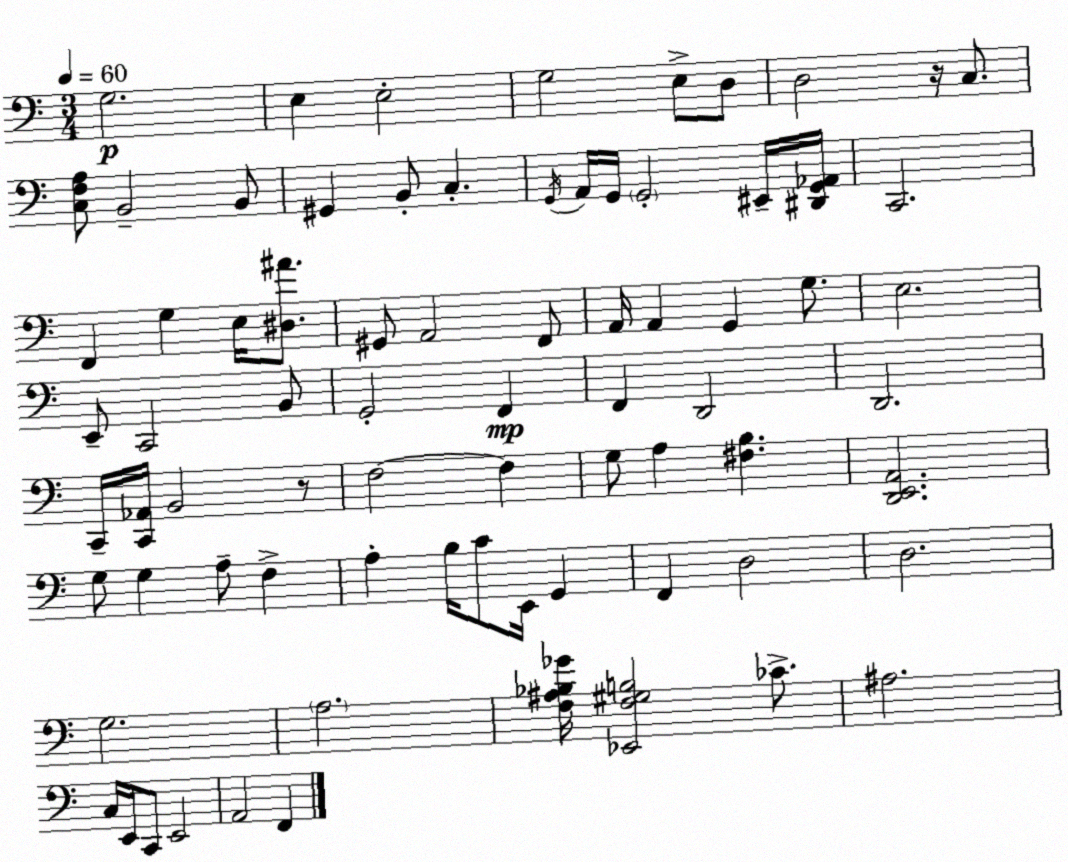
X:1
T:
M:3/4
L:1/8
Q:1/4=60
K:Am clef=bass
!p!G,6 | E,2 .E,4 | G,4 !accent!E, D, | D,4 z/2 C,3/2 |
[C,F,A,] !tenuto!B,,4 B,, | ^G,,2 .B,, .C,3 | {/G,,/2} A,,/2 G,,/2 .G,,4 !tenuto!^E,,/2 [^D,,G,,_A,,]/2 | C,,6 |
F,,2 G,2 E,/2 [^D,^A]3/2 | ^G,, A,,4 F,, | A,,/2 A,,2 G,,2 G,3/2 | E,6 |
!tenuto!E,, C,,4 B,, | .G,,4 !mp!F,,2 | F,,2 D,,4 | D,,6 |
!tenuto!C,,/2 [C,,_A,,]/2 B,,4 z | F,4- F,2 | G, A,2 [^F,B,]3 | [D,,E,,A,,]6 |
G, G,2 !tenuto!A, !accent!F,2 | .A,2 B,/2 C E,,/2 G,,2 | F,,2 D,4 | D,6 |
G,6 | A,6 | [F,^A,_B,_G]/2 [_E,,F,^G,=B,]4 !accent!_C3/2 | ^A,6 |
C,/2 E,,/2 C,, E,,4 | A,,4 F,,2 |]